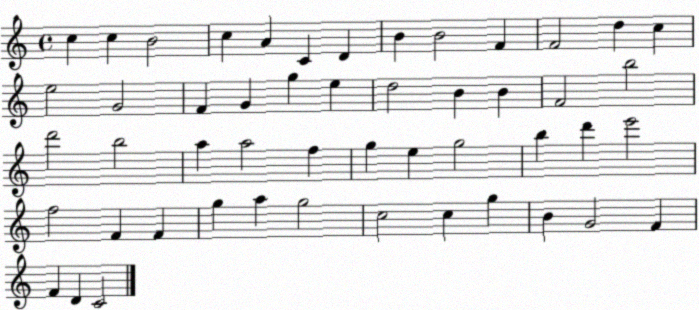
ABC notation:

X:1
T:
M:C
L:1/8
K:C
c2 c2 B4 | c2 A2 C2 D2 | B2 B4 F2 | F4 d2 c2 |
e4 G4 | F2 G2 g2 e2 | d4 B2 B2 | F4 b4 |
d'4 b4 | a2 a4 f2 | g2 e2 g4 | b2 d'2 e'4 |
f4 F2 F2 | g2 a2 g4 | c4 c2 g2 | B2 G4 F2 |
F2 D2 C4 |]